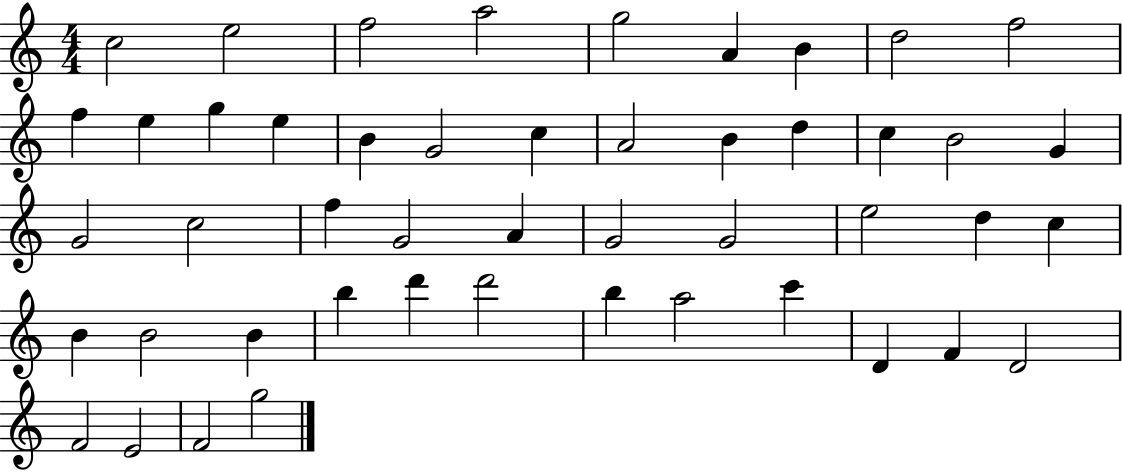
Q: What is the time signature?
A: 4/4